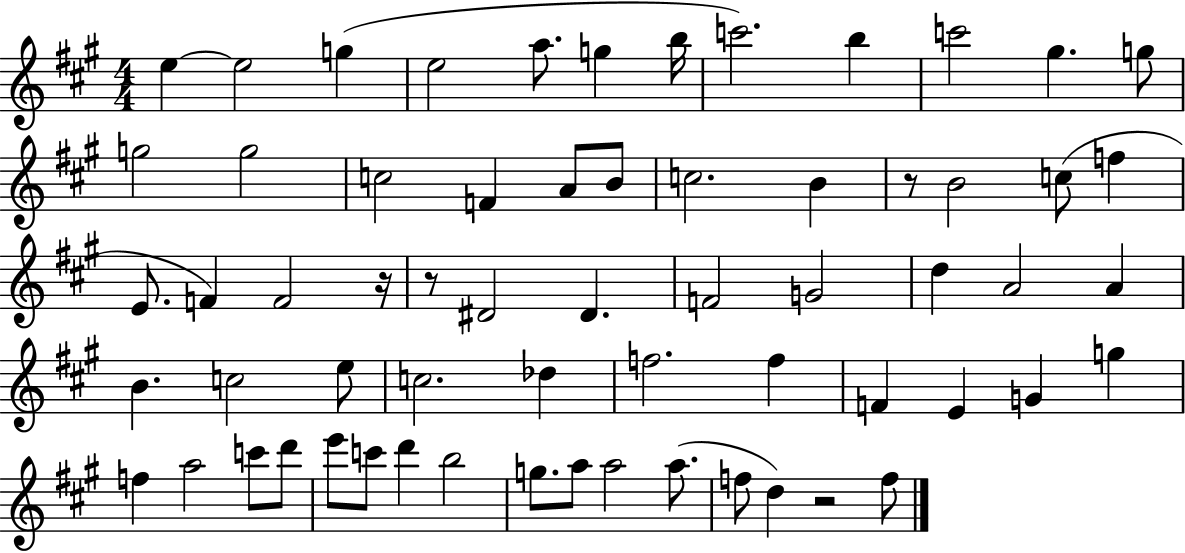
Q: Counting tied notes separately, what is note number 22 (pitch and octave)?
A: C5